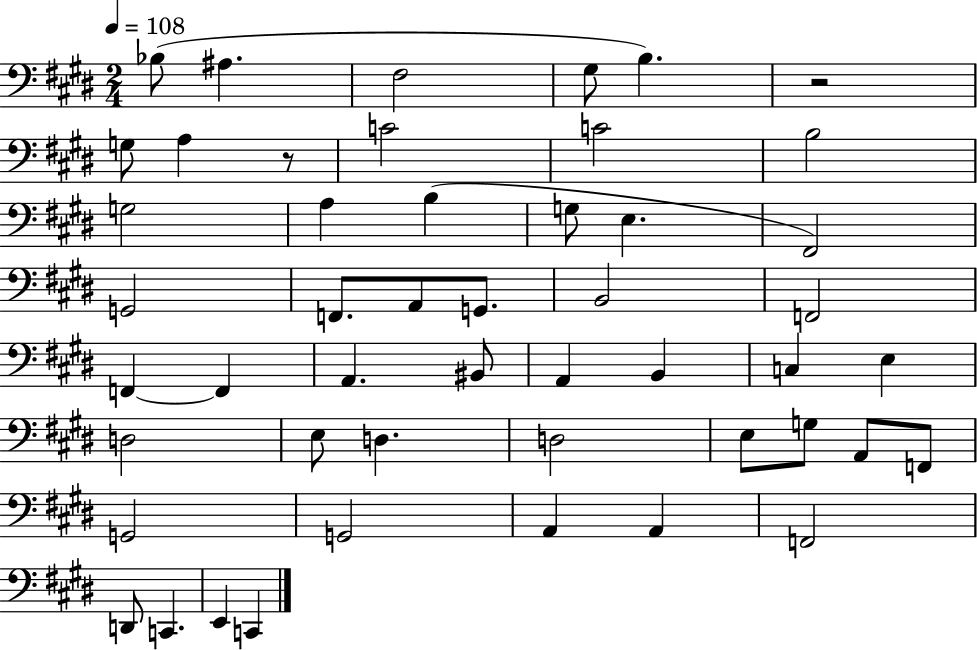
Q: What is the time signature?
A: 2/4